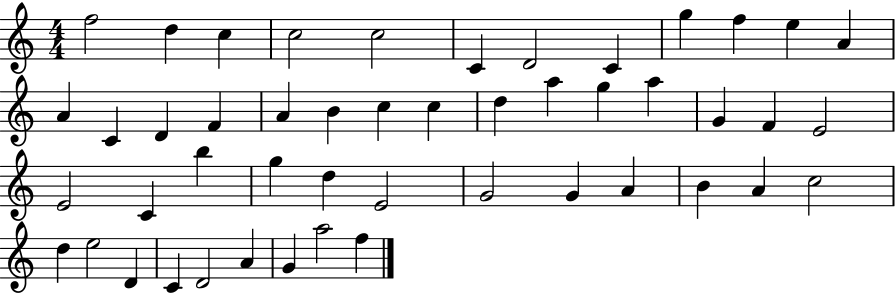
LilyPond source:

{
  \clef treble
  \numericTimeSignature
  \time 4/4
  \key c \major
  f''2 d''4 c''4 | c''2 c''2 | c'4 d'2 c'4 | g''4 f''4 e''4 a'4 | \break a'4 c'4 d'4 f'4 | a'4 b'4 c''4 c''4 | d''4 a''4 g''4 a''4 | g'4 f'4 e'2 | \break e'2 c'4 b''4 | g''4 d''4 e'2 | g'2 g'4 a'4 | b'4 a'4 c''2 | \break d''4 e''2 d'4 | c'4 d'2 a'4 | g'4 a''2 f''4 | \bar "|."
}